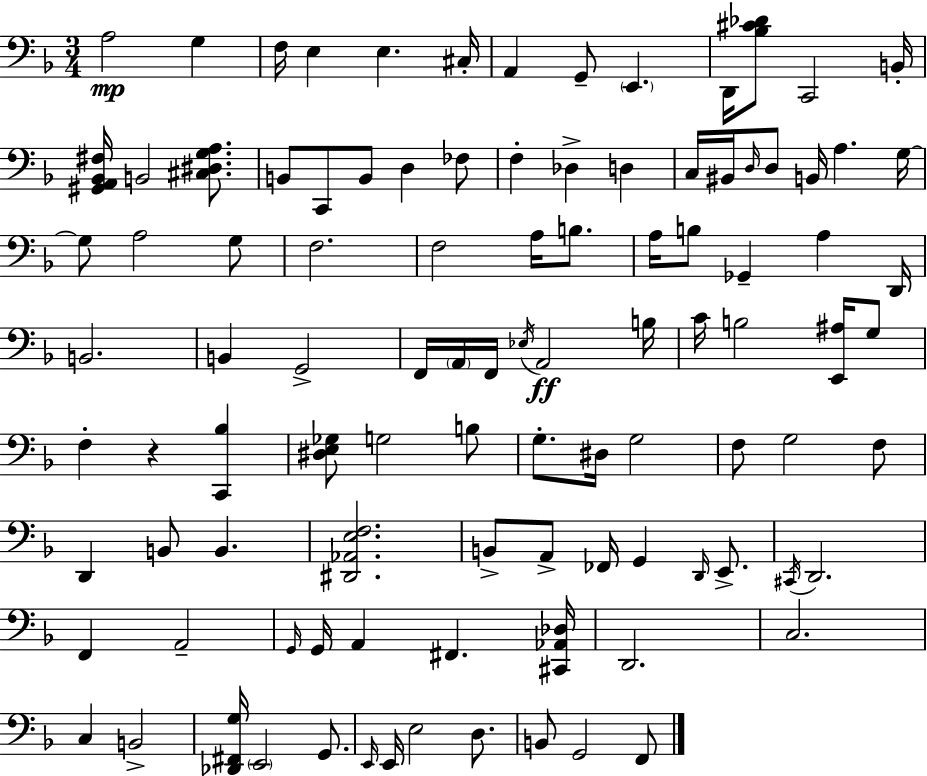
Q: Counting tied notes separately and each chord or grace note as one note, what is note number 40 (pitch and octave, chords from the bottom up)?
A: B3